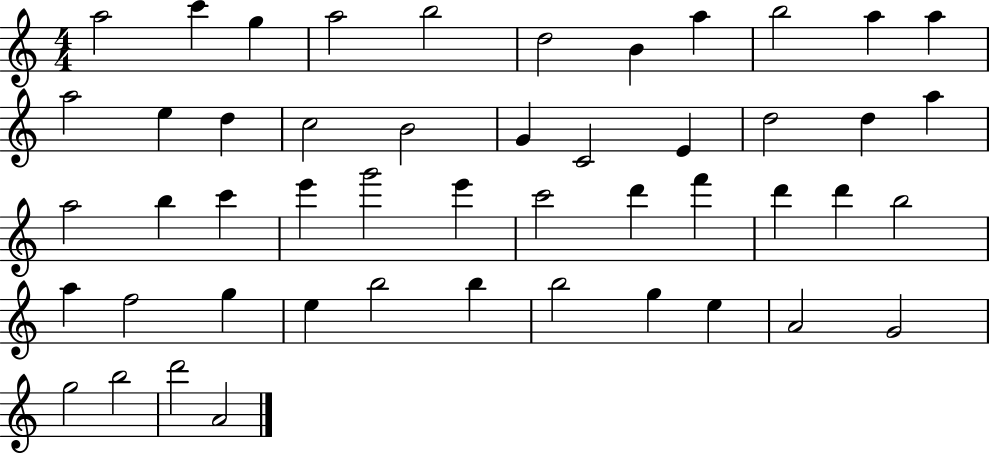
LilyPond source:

{
  \clef treble
  \numericTimeSignature
  \time 4/4
  \key c \major
  a''2 c'''4 g''4 | a''2 b''2 | d''2 b'4 a''4 | b''2 a''4 a''4 | \break a''2 e''4 d''4 | c''2 b'2 | g'4 c'2 e'4 | d''2 d''4 a''4 | \break a''2 b''4 c'''4 | e'''4 g'''2 e'''4 | c'''2 d'''4 f'''4 | d'''4 d'''4 b''2 | \break a''4 f''2 g''4 | e''4 b''2 b''4 | b''2 g''4 e''4 | a'2 g'2 | \break g''2 b''2 | d'''2 a'2 | \bar "|."
}